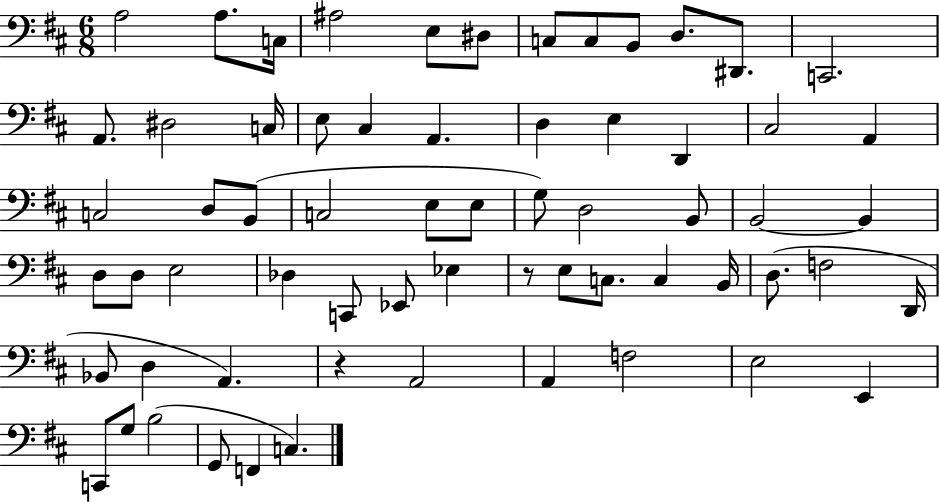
A3/h A3/e. C3/s A#3/h E3/e D#3/e C3/e C3/e B2/e D3/e. D#2/e. C2/h. A2/e. D#3/h C3/s E3/e C#3/q A2/q. D3/q E3/q D2/q C#3/h A2/q C3/h D3/e B2/e C3/h E3/e E3/e G3/e D3/h B2/e B2/h B2/q D3/e D3/e E3/h Db3/q C2/e Eb2/e Eb3/q R/e E3/e C3/e. C3/q B2/s D3/e. F3/h D2/s Bb2/e D3/q A2/q. R/q A2/h A2/q F3/h E3/h E2/q C2/e G3/e B3/h G2/e F2/q C3/q.